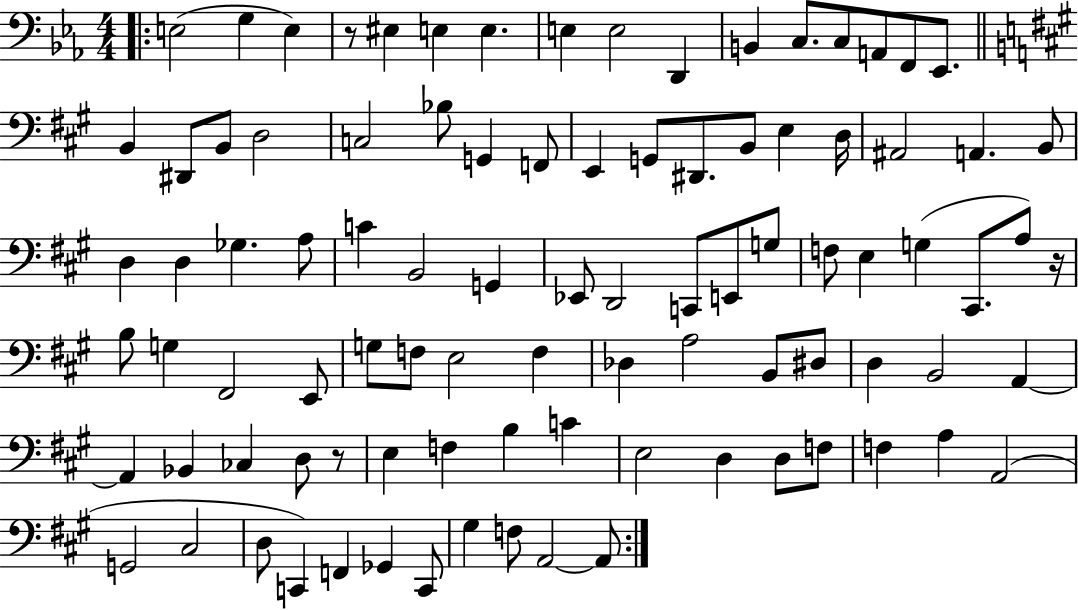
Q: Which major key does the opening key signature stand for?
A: Eb major